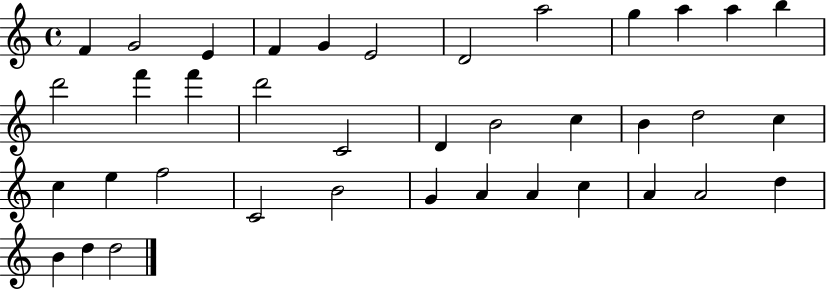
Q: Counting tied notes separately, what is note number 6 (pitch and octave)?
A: E4